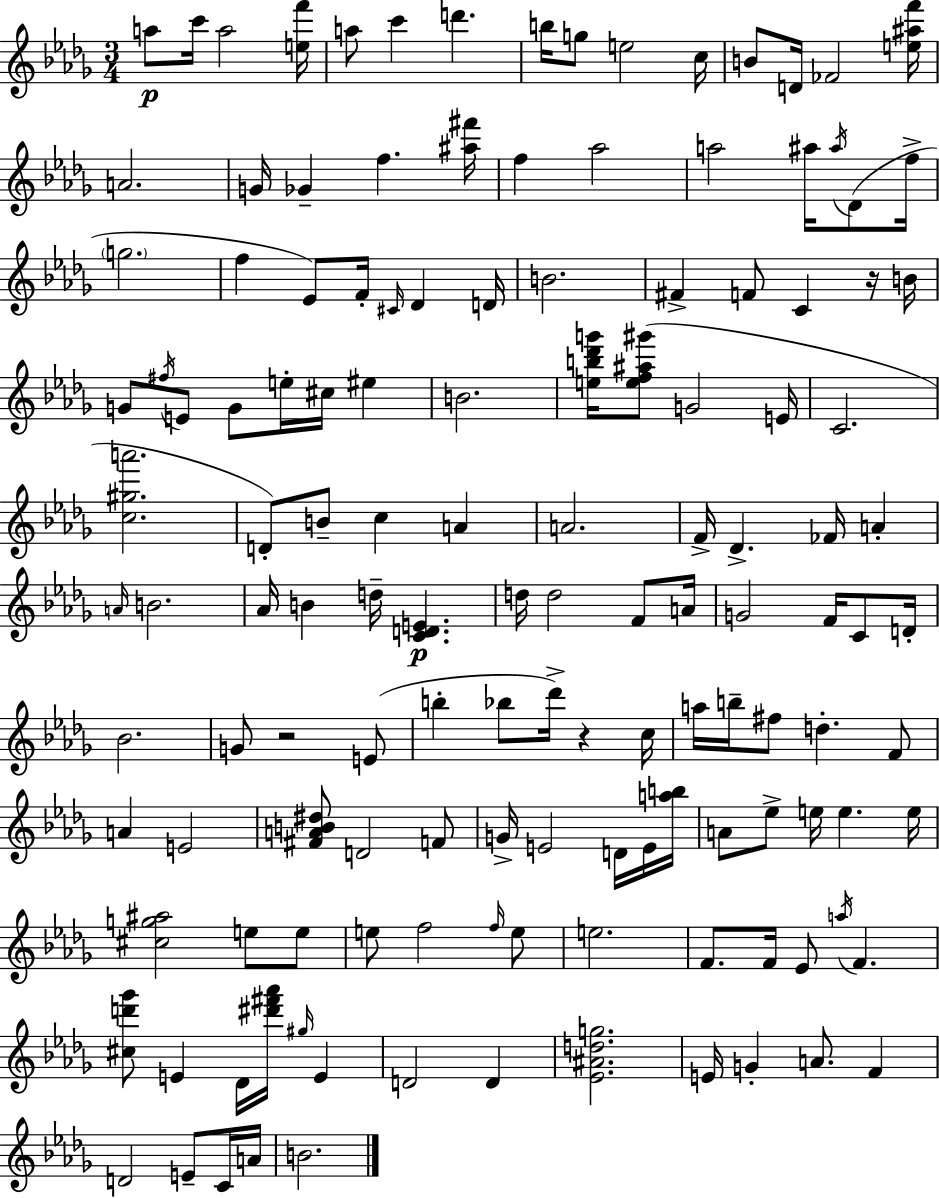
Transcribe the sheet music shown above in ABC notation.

X:1
T:
M:3/4
L:1/8
K:Bbm
!p!=a c'/2 =a4 [=ef']/2 | =a c'2 =d'3 | =b/2 =g =e4 c/2 | =B =D/2 _F4 [=e^a=f']/2 |
=A6 | =G/2 !tenuto!_G2 f3 [^a^f']/2 | f2 a4 | =a4 ^a/2 {/^a/2} (D !accent!f/2 |
=g6 | f2 E) .F/2 {^C/2} D2 =D/2 | =B6 | !accent!^F2 =F C2 z/2 =B/2 |
=G {/^f/2} =E =G .=e/2 ^c/2 ^e2 | =B6 | [=e=bd'=g']/2 ([=ef^a^g'] =G4 =E/2 | C6 |
[c^g=a']6 | .=D) !tenuto!=B c2 =A2 | =A6 | !accent!F/2 !accent!D3 _F/2 .=A2 |
{=A/2} =B6 | A/2 =B2 !tenuto!=d/2 !p![C=D=E]3 | =d/2 =d4 F =A/2 | =G4 F/2 C .=D/2 |
B6 | =G z4 (=E | .=b2 _b !accent!d'/2) z2 c/2 | =a/2 !tenuto!=b/2 ^f .=d3 =F |
=A2 =E4 | [^F=A=B^d] =D4 =F | !accent!=G/2 =E4 =D/2 =E/2 [=a=b]/2 | =A !accent!e =e/2 =e3 =e/2 |
[^c=g^a]4 =e =e | =e f4 {f/2} =e | =e6 | F3/2 F/2 E {/=a/2} F3 |
[^c=d'g'] =E2 _D/2 [^d'^f'a']/2 {^g/2} =E2 | =D4 =D2 | [E^A=d=g]6 | =E/2 .=G2 =A3/2 F2 |
=D4 !tenuto!=E C/2 =A/2 | =B6 |]